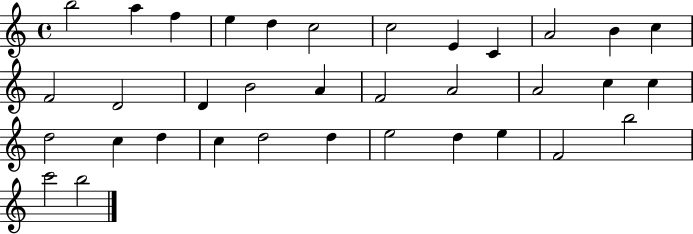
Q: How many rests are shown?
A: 0